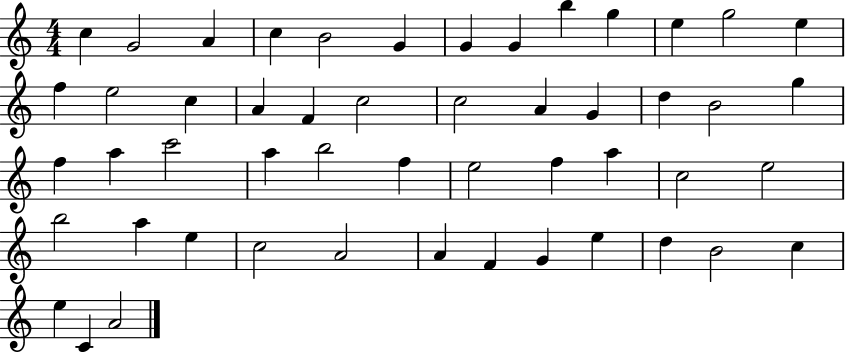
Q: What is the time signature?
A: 4/4